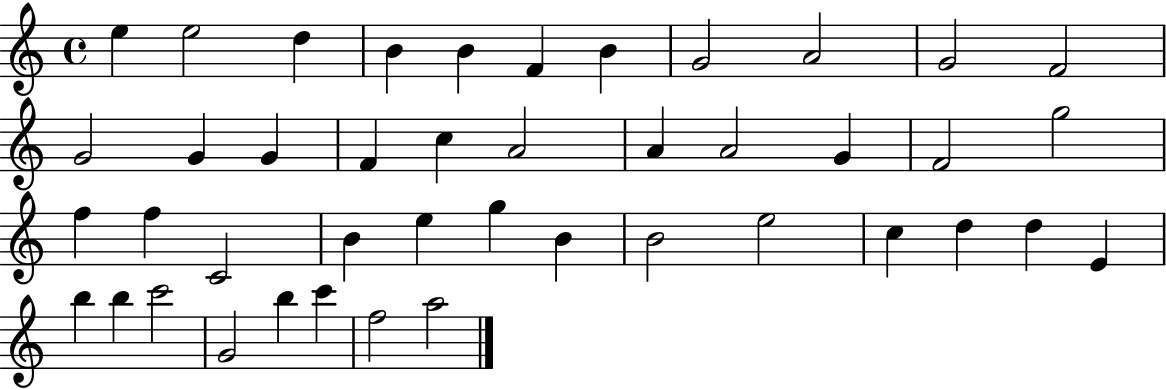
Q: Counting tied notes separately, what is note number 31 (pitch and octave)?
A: E5